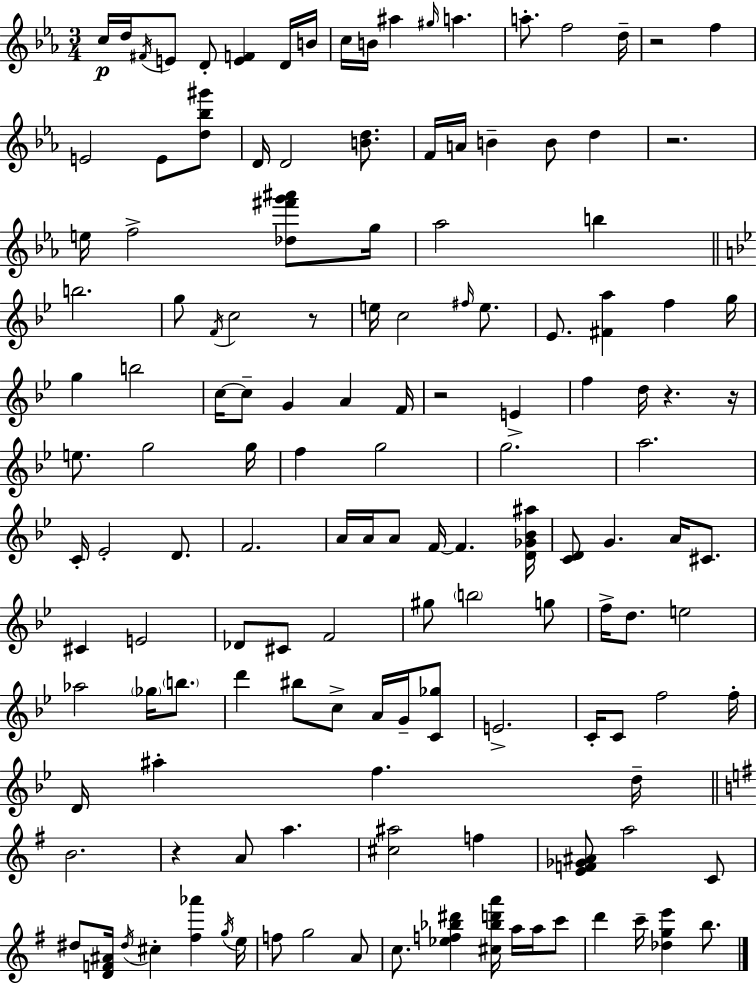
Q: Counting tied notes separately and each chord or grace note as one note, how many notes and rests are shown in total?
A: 141